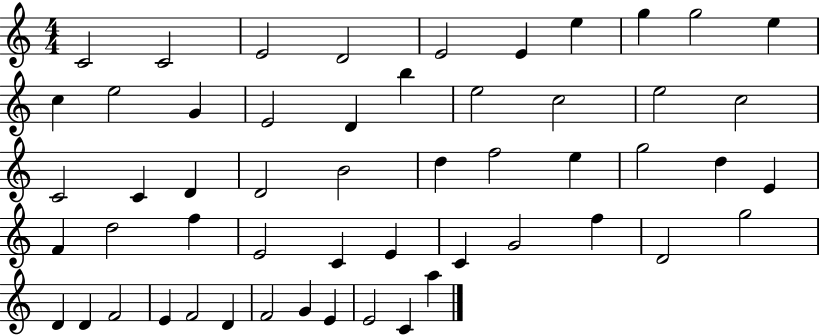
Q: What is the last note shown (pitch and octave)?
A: A5